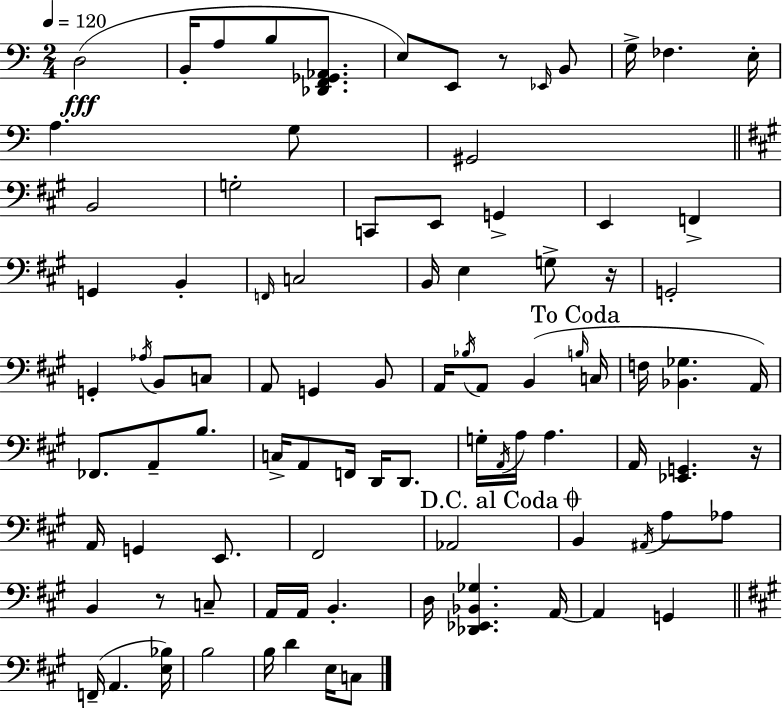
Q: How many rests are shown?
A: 4